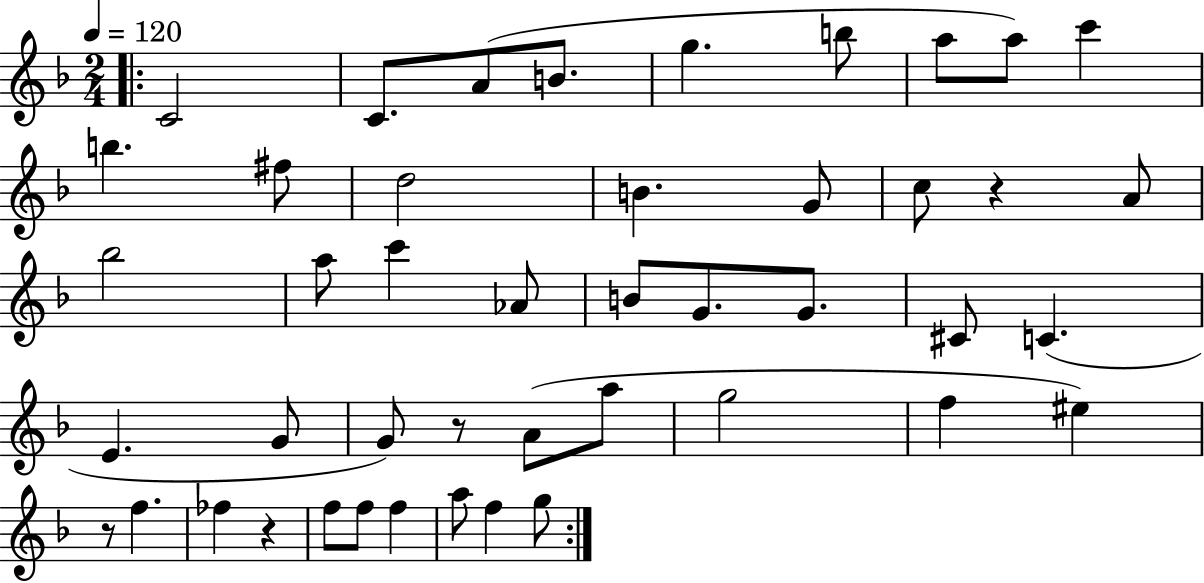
C4/h C4/e. A4/e B4/e. G5/q. B5/e A5/e A5/e C6/q B5/q. F#5/e D5/h B4/q. G4/e C5/e R/q A4/e Bb5/h A5/e C6/q Ab4/e B4/e G4/e. G4/e. C#4/e C4/q. E4/q. G4/e G4/e R/e A4/e A5/e G5/h F5/q E#5/q R/e F5/q. Fb5/q R/q F5/e F5/e F5/q A5/e F5/q G5/e